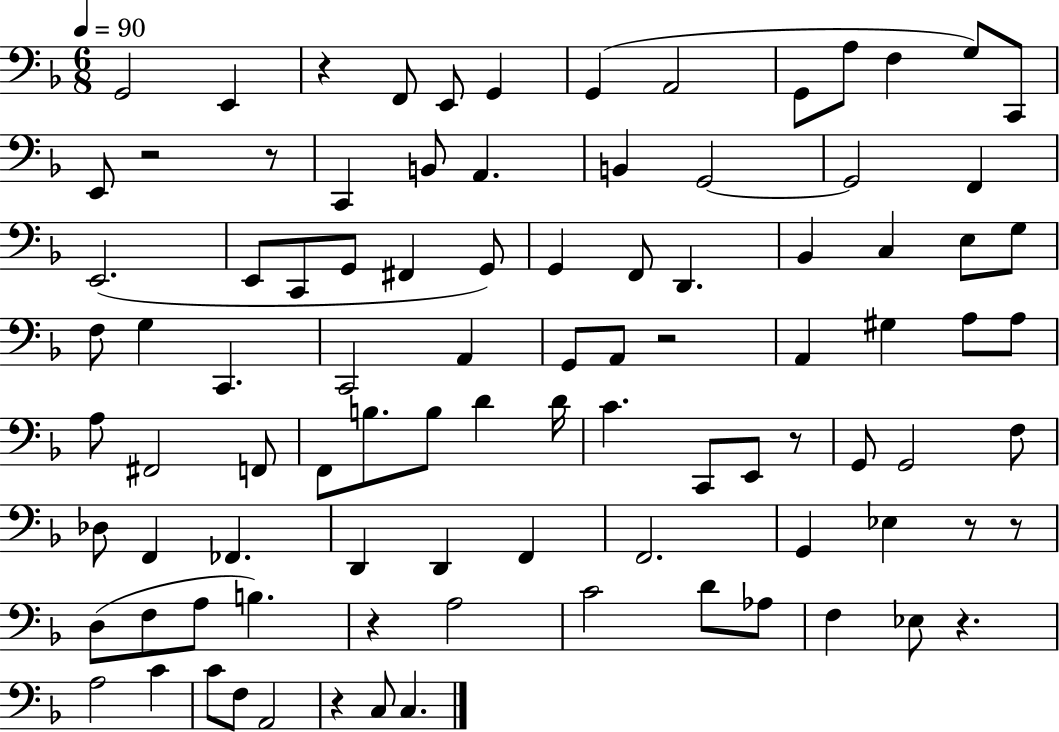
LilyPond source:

{
  \clef bass
  \numericTimeSignature
  \time 6/8
  \key f \major
  \tempo 4 = 90
  g,2 e,4 | r4 f,8 e,8 g,4 | g,4( a,2 | g,8 a8 f4 g8) c,8 | \break e,8 r2 r8 | c,4 b,8 a,4. | b,4 g,2~ | g,2 f,4 | \break e,2.( | e,8 c,8 g,8 fis,4 g,8) | g,4 f,8 d,4. | bes,4 c4 e8 g8 | \break f8 g4 c,4. | c,2 a,4 | g,8 a,8 r2 | a,4 gis4 a8 a8 | \break a8 fis,2 f,8 | f,8 b8. b8 d'4 d'16 | c'4. c,8 e,8 r8 | g,8 g,2 f8 | \break des8 f,4 fes,4. | d,4 d,4 f,4 | f,2. | g,4 ees4 r8 r8 | \break d8( f8 a8 b4.) | r4 a2 | c'2 d'8 aes8 | f4 ees8 r4. | \break a2 c'4 | c'8 f8 a,2 | r4 c8 c4. | \bar "|."
}